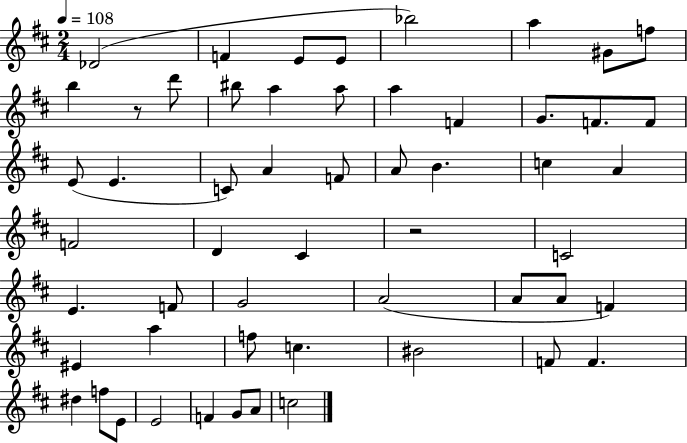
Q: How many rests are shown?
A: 2